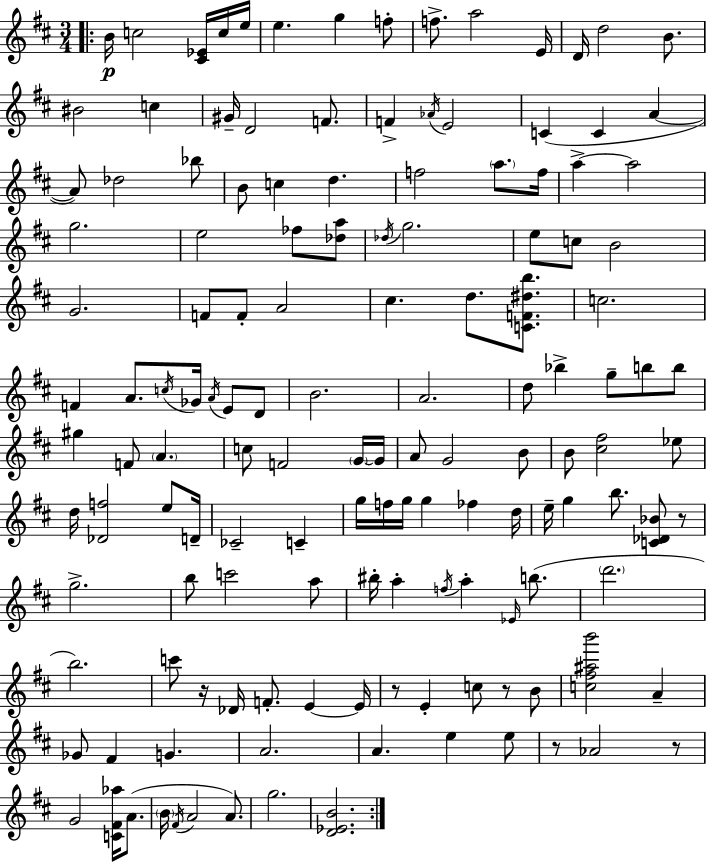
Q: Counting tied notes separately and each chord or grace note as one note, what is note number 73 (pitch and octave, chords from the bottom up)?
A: G4